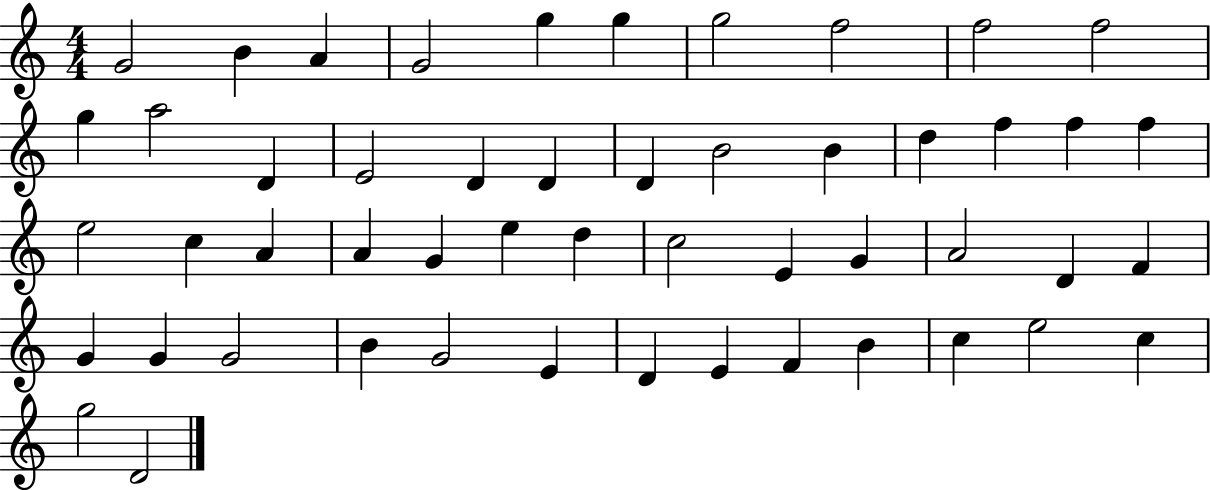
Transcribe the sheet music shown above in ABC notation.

X:1
T:
M:4/4
L:1/8
K:C
G4 B2 A2 | G4 g2 g2 | g4 f4 | f4 f4 |
g2 a4 D2 | E4 D2 D2 | D2 B4 B2 | d2 f2 f2 f2 |
e4 c2 A2 | A2 G2 e2 d2 | c4 E2 G2 | A4 D2 F2 |
G2 G2 G4 | B2 G4 E2 | D2 E2 F2 B2 | c2 e4 c2 |
g4 D4 |]